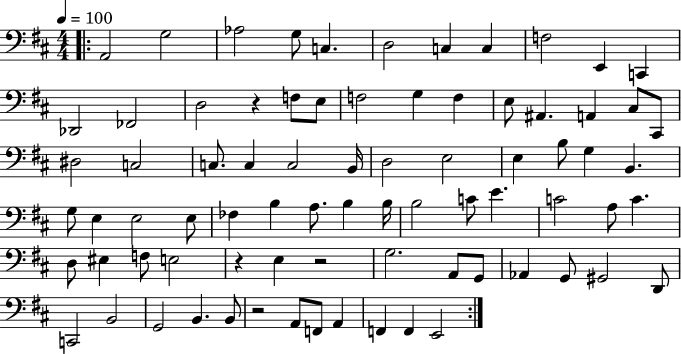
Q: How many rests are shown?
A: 4